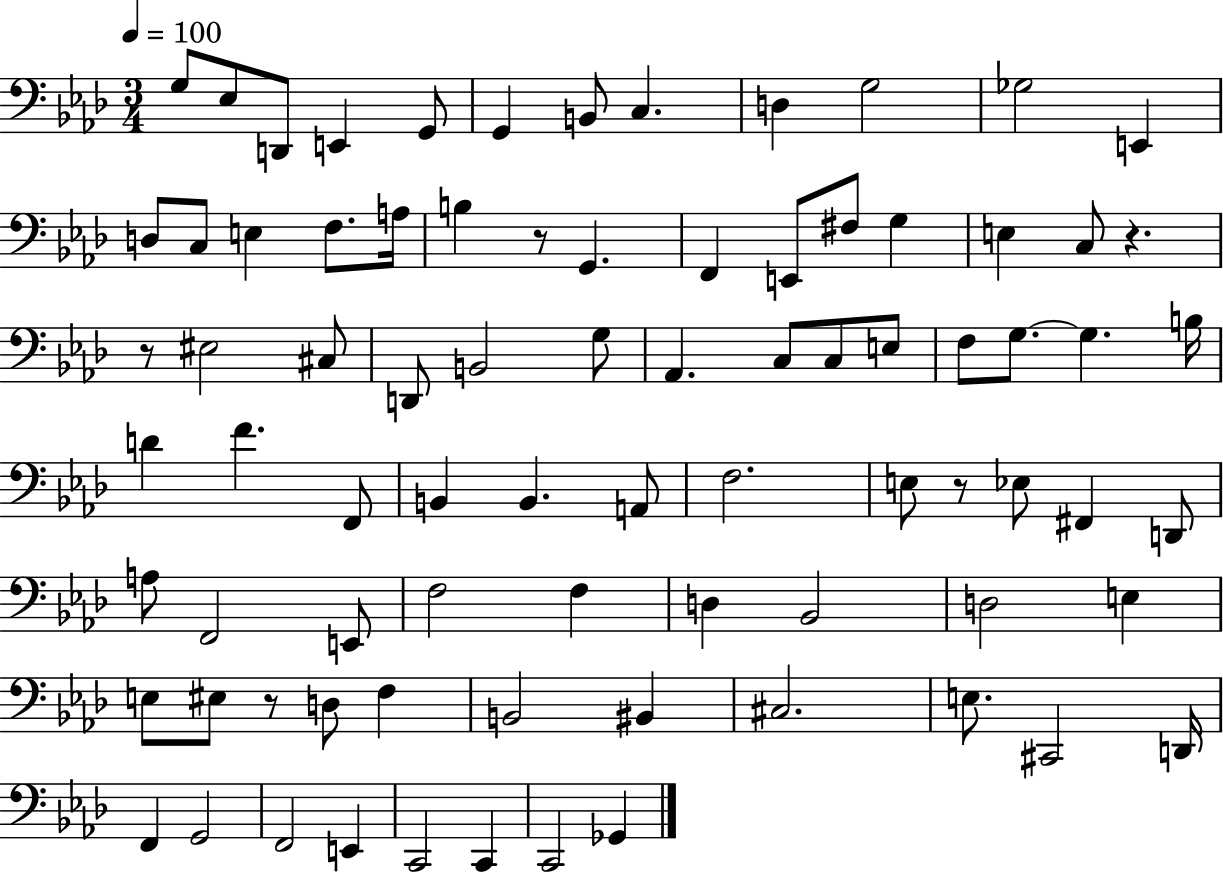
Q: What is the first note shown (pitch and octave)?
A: G3